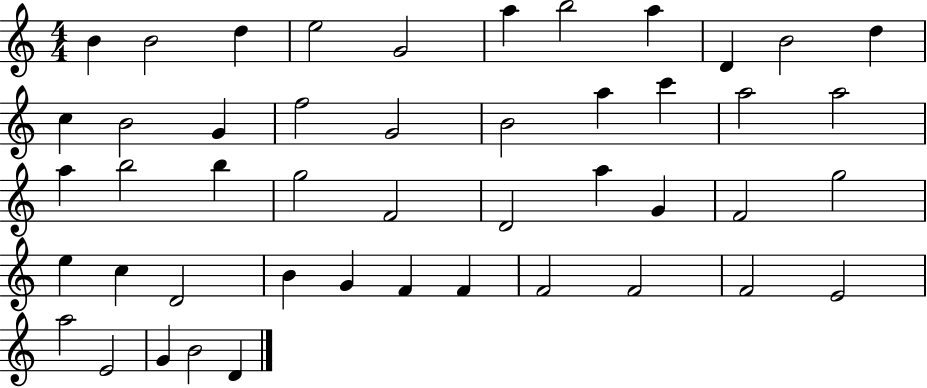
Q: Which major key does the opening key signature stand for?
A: C major